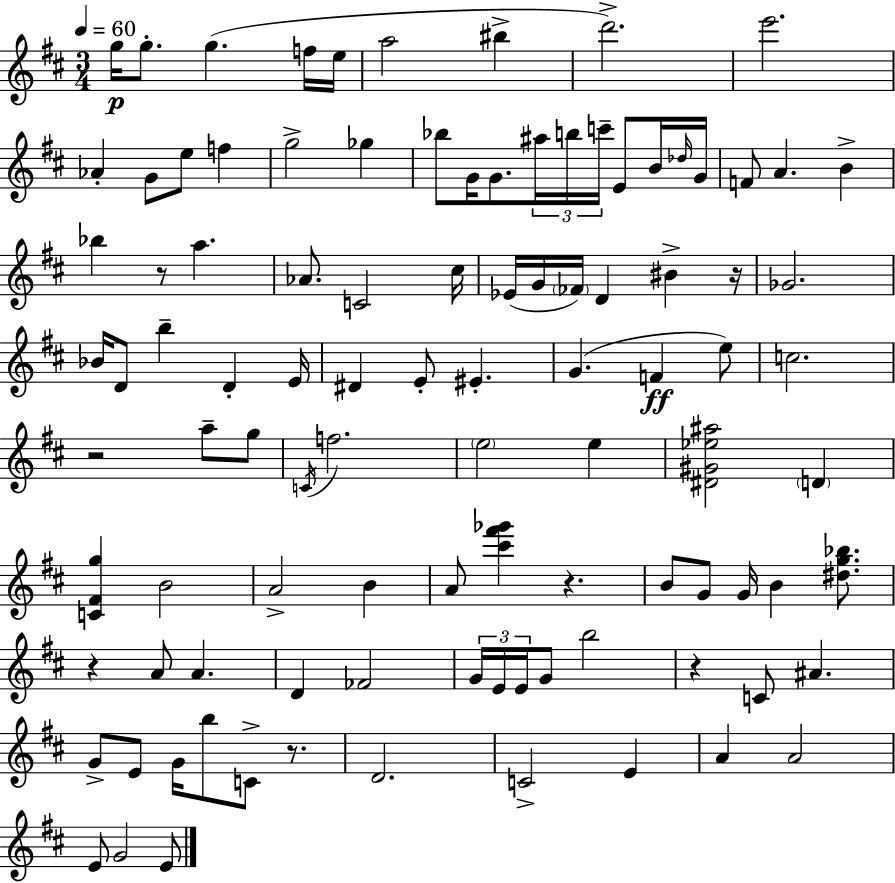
{
  \clef treble
  \numericTimeSignature
  \time 3/4
  \key d \major
  \tempo 4 = 60
  g''16\p g''8.-. g''4.( f''16 e''16 | a''2 bis''4-> | d'''2.->) | e'''2. | \break aes'4-. g'8 e''8 f''4 | g''2-> ges''4 | bes''8 g'16 g'8. \tuplet 3/2 { ais''16 b''16 c'''16-- } e'8 b'16 \grace { des''16 } g'16 | f'8 a'4. b'4-> | \break bes''4 r8 a''4. | aes'8. c'2 cis''16 | ees'16( g'16 \parenthesize fes'16) d'4 bis'4-> r16 | ges'2. | \break bes'16 d'8 b''4-- d'4-. e'16 | dis'4 e'8-. eis'4.-. | g'4.( f'4\ff e''8) | c''2. | \break r2 a''8-- g''8 | \acciaccatura { c'16 } f''2. | \parenthesize e''2 e''4 | <dis' gis' ees'' ais''>2 \parenthesize d'4 | \break <c' fis' g''>4 b'2 | a'2-> b'4 | a'8 <cis''' fis''' ges'''>4 r4. | b'8 g'8 g'16 b'4 <dis'' g'' bes''>8. | \break r4 a'8 a'4. | d'4 fes'2 | \tuplet 3/2 { g'16 e'16 e'16 } g'8 b''2 | r4 c'8 ais'4. | \break g'8-> e'8 g'16 b''8 c'8-> r8. | d'2. | c'2-> e'4 | a'4 a'2 | \break e'8 g'2 e'8 | \bar "|."
}